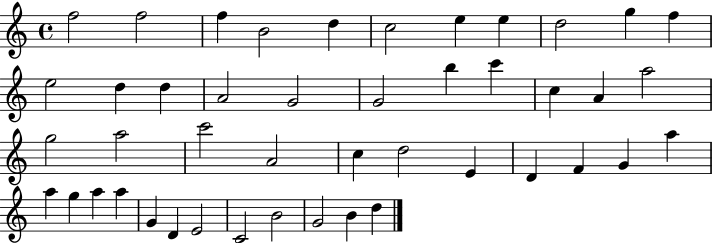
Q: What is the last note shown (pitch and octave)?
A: D5